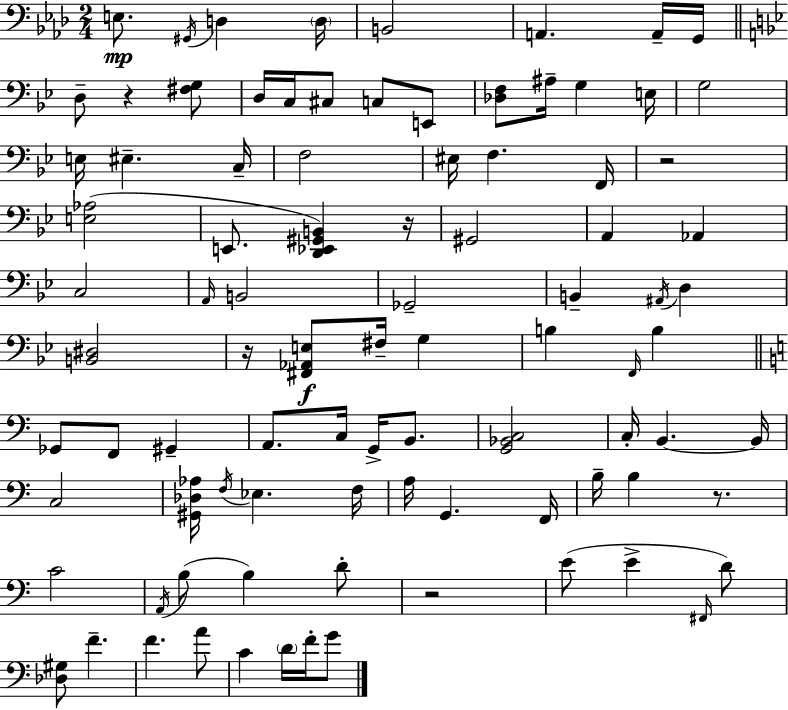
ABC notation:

X:1
T:
M:2/4
L:1/8
K:Fm clef=bass
!mp!=E,3/2 {/^G,,/2} =D,2 =D,/2 | =B,,4 | =A,,3 !tenuto!=A,,/2 G,,/2 ||
K:Gm clef=bass
!tenuto!D, z2 [^F,G,] | D,/2 C,/2 ^C, =C, =E,, | [_D,F,] !tenuto!^A,/2 G,2 =E,/2 | G,4 |
=E,/2 !tenuto!^E,3 !tenuto!C,/2 | F,4 | ^E,/2 F,3 F,,/2 | z4 |
([=E,_A,]4 | =E,,3/2 [D,,_E,,^G,,=B,,]2) z/2 | ^G,,4 | A,,2 _A,,2 |
C,4 | {A,,/2} =B,,4 | !tenuto!_G,,4 | !tenuto!=B,,2 {/^A,,/2} D,2 |
[=B,,^D,]4 | z/2 !f![^F,,_A,,=E,] !tenuto!^F,/2 G,2 | =B,2 {F,,/2} =B,2 ||
K:C clef=bass
_G,, F,, !tenuto!^G,,2 | A,,3/2 C,/2 !accent!G,,/2 B,,3/2 | [G,,_B,,C,]4 | .C,/2 B,,3- B,,/2 |
C,4 | [^G,,_D,_A,]/2 {/F,/2} _E,3 F,/2 | A,/2 G,,3 F,,/2 | !tenuto!B,/2 B,2 z3/2 |
C4 | {/A,,/2} (B, B,2) .D | z4 | (E !accent!E2 {^F,,/2} D) |
[_D,^G,] !tenuto!F3 | F3 A | C2 D/2 .F/2 G |]